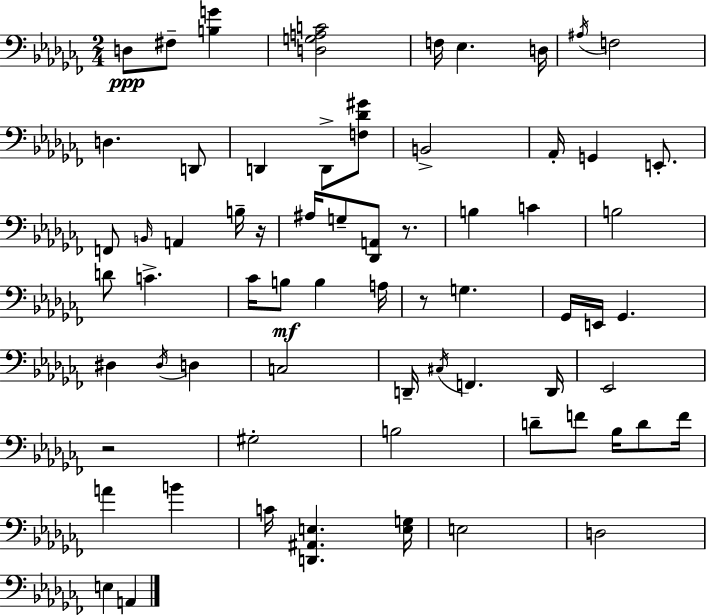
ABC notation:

X:1
T:
M:2/4
L:1/8
K:Abm clef=bass
!ppp!=D, !tenuto!^F, [=B,=G]2 | [=D,=G,=A,=C]4 | =F,/2 E,3 =D,/2 | {/^A,/2} =F,4 |
=D,3 =D,, | =D,,2 !accent!=D,, [=F,_D^G] | !accent!=B,,4 | .A,,/2 =G,,2 .=E,,3/2 |
=F,, {=B,,/2} =A,,2 !tenuto!=B,/2 z/2 | ^A,/2 !tenuto!=G, [D,,=A,,] z3/2 | =B,2 =C2 | =B,4 |
=D !accent!=C3 | C/2 !mf!=B, =B,2 =A,/2 | z =G,3 | G,,/2 =E,,/2 G,,3 |
^D,2 {/^D,/2} =D,2 | =C,4 | !tenuto!=D,,/2 {/^C,/2} =F,,3 =D,,/2 | E,,4 |
z4 | .^G,4 | =B,4 | !tenuto!=D =F B,/2 =D =F/2 |
=A2 =B2 | =C/2 [=D,,^A,,=E,]3 [=E,=G,]/2 | =E,4 | =D,4 |
=E,2 =A,,2 |]